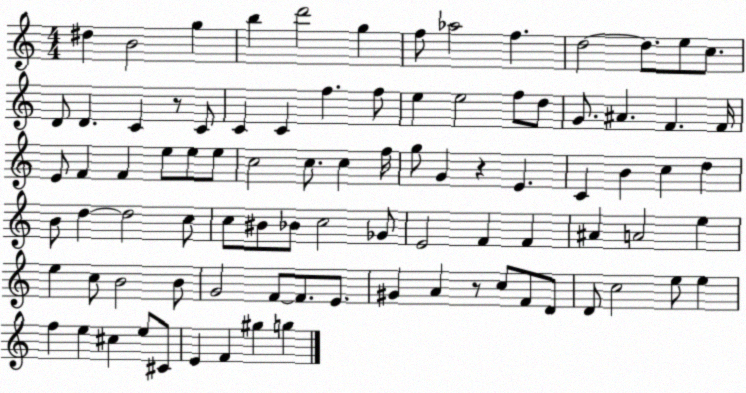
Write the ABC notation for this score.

X:1
T:
M:4/4
L:1/8
K:C
^d2 B4 g2 | b2 d'4 g2 | f _a4 f3 | d4- d3/2 e c3/2 |
D D3 C2 z C | C2 C2 f3 f | e2 e4 f d | G3/2 ^A3 F3 F/2 |
E F2 F2 e e e | c4 c3/2 c2 f/2 | g G2 z2 E3 | C2 B2 c2 d2 |
B d2- d4 c | c ^B _B c4 _G | E4 F2 F2 | ^A2 =A4 e2 |
e2 c B4 B | G4 F- F3/2 E3/2 | ^G2 A2 z c F D | D c4 e e2 |
f2 e2 ^c2 e ^C | E2 F2 ^g2 =g2 |]